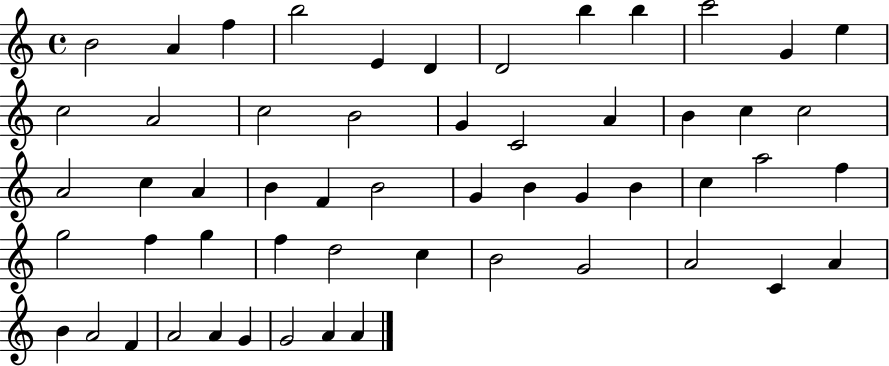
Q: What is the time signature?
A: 4/4